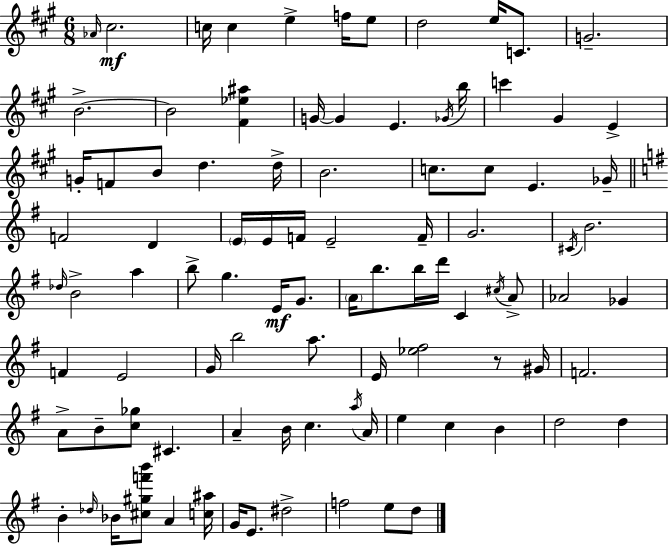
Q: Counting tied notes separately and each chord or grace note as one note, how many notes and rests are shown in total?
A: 94